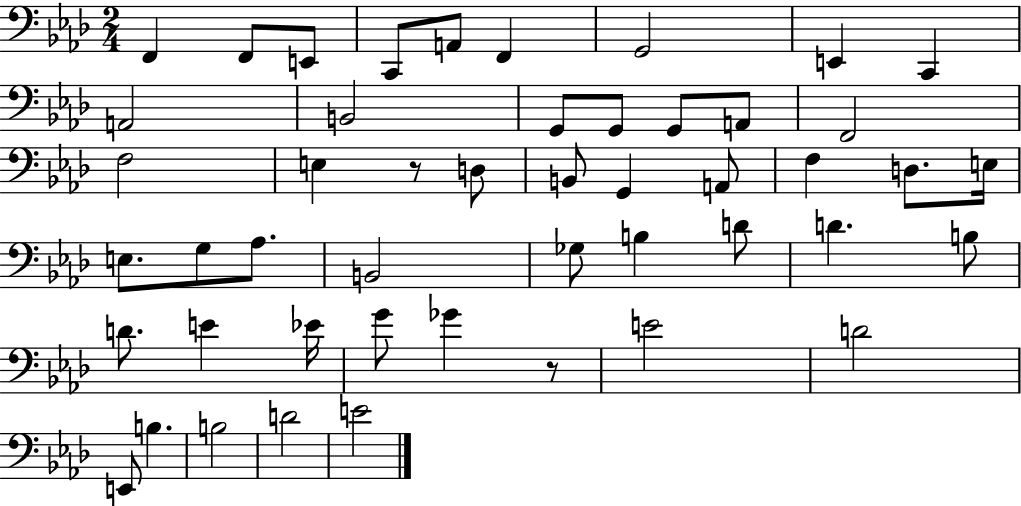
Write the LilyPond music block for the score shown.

{
  \clef bass
  \numericTimeSignature
  \time 2/4
  \key aes \major
  f,4 f,8 e,8 | c,8 a,8 f,4 | g,2 | e,4 c,4 | \break a,2 | b,2 | g,8 g,8 g,8 a,8 | f,2 | \break f2 | e4 r8 d8 | b,8 g,4 a,8 | f4 d8. e16 | \break e8. g8 aes8. | b,2 | ges8 b4 d'8 | d'4. b8 | \break d'8. e'4 ees'16 | g'8 ges'4 r8 | e'2 | d'2 | \break e,8 b4. | b2 | d'2 | e'2 | \break \bar "|."
}